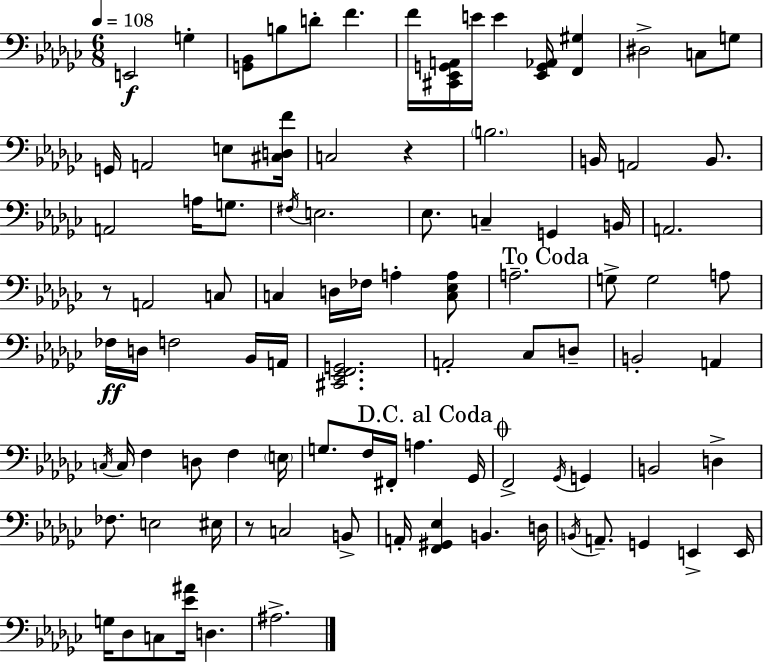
X:1
T:
M:6/8
L:1/8
Q:1/4=108
K:Ebm clef=bass
!f!=E,,4 .=G,2 | [=G,,B,,] =B, .=D F3 | F/2 [^C,,E,,=G,,=A,,]/2 =E/2 =E2 [_E,,=G,,_A,,]/2 [F,,^G,]2 | !accent!^D,4 =C, =G, |
=G,,/2 =A,,4 =E, [^C,=D,F]/2 | =C,4 z2 | =B,6 | =B,,/2 =A,,4 =B,,3/2 |
=A,,4 =A,/2 =G,3/2 | {/^F,/2} =E,6 | E,3/2 !tenuto!=C,2 =G,,2 =B,,/2 | =A,,6 |
z =A,,4 =C, | =C,2 =D,/2 _F,/2 .=A,2 [=C,E,=A,] | !tenuto!=A,6 "^To Coda"| !accent!=G, =G,4 =A, |
!ff!_F,/2 =D,/2 =F,4 B,,/2 =A,,/2 | [^C,,E,,F,,=G,,]6 | .=A,,4 C, !tenuto!=D, | .=B,,4 =A,,2 |
{/=C,/2} =C,/2 F,2 =D, F,2 =E,/2 | =G,3/2 F,/2 .^F,,/2 =A,3 _G,,/2 "^D.C. al Coda"| !coda!!accent!F,,4 {/G,,/2} =G,,2 | =B,,4 !accent!=D,2 |
_F,3/2 =E,4 ^E,/2 | z =C,4 !accent!=B,, | .=A,,/2 [F,,^G,,E,]2 =B,,3 =D,/2 | {/=B,,/2} !tenuto!=A,,3/2 =G,,2 !accent!=E,,2 =E,,/2 |
=G,/2 D, =C, [E^A]/2 =D,3 | !accent!^A,6 |]